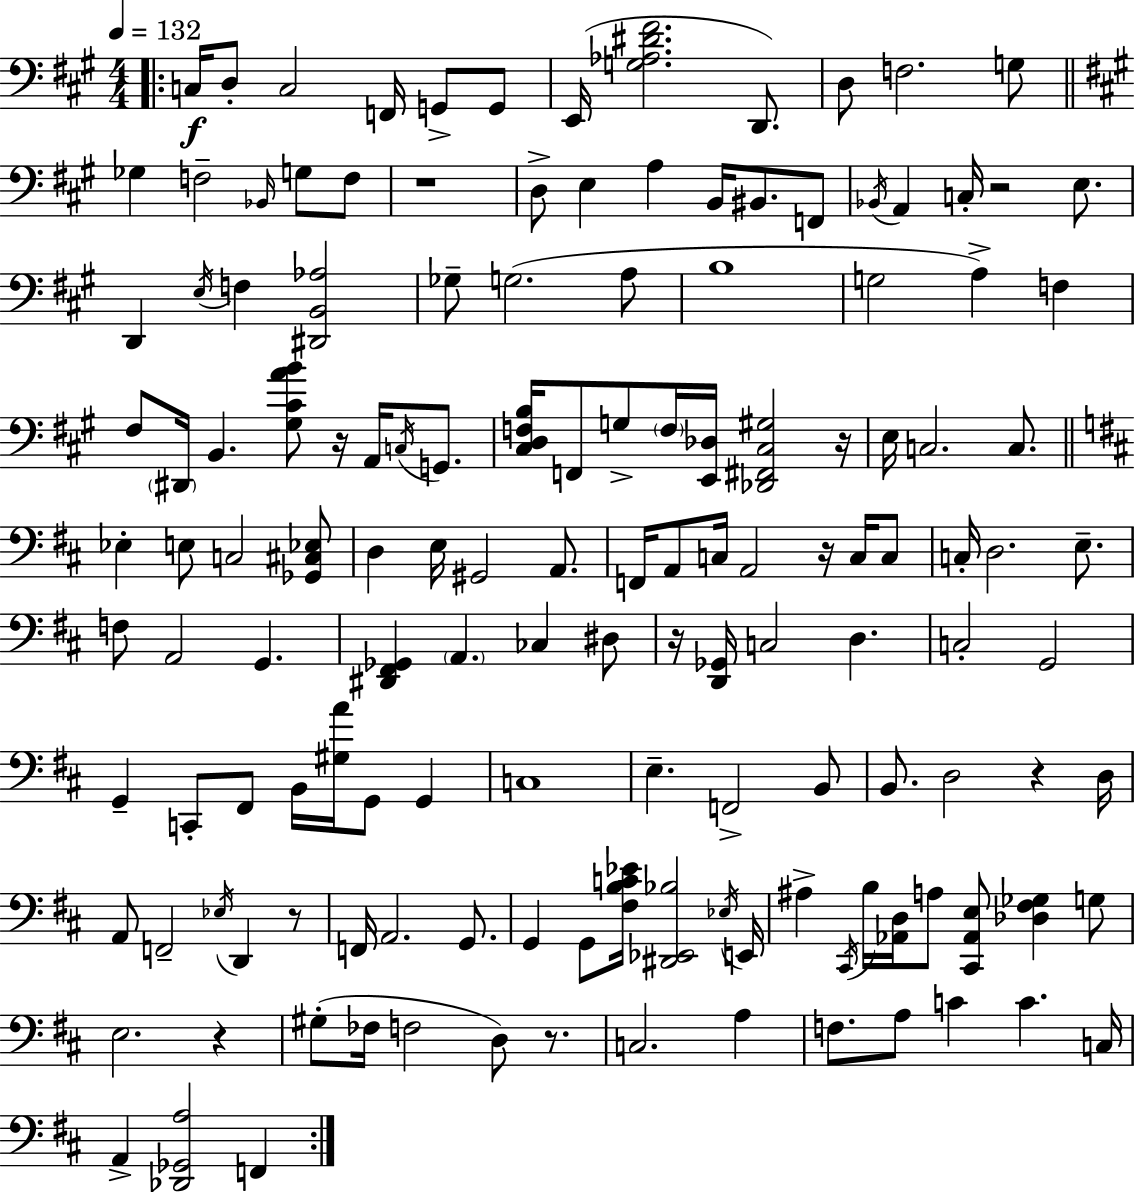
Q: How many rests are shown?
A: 10